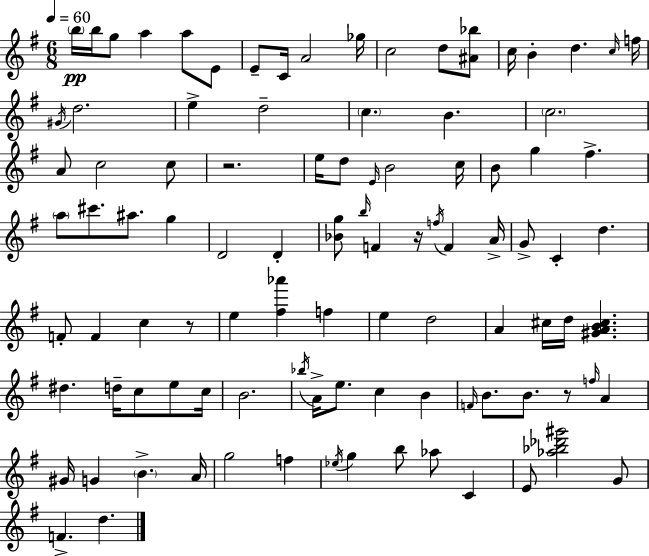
B5/s B5/s G5/e A5/q A5/e E4/e E4/e C4/s A4/h Gb5/s C5/h D5/e [A#4,Bb5]/e C5/s B4/q D5/q. {C5/s} F5/s {G#4/s} D5/h. E5/q D5/h C5/q. B4/q. C5/h. A4/e C5/h C5/e R/h. E5/s D5/e {E4/s} B4/h C5/s B4/e G5/q F#5/q. A5/e C#6/e. A#5/e. G5/q D4/h D4/q [Bb4,G5]/e {B5/s} F4/q R/s {F5/s} F4/q A4/s G4/e C4/q D5/q. F4/e F4/q C5/q R/e E5/q [F#5,Ab6]/q F5/q E5/q D5/h A4/q C#5/s D5/s [G#4,A4,B4,C#5]/q. D#5/q. D5/s C5/e E5/e C5/s B4/h. {Bb5/s} A4/s E5/e. C5/q B4/q {F4/s} B4/e. B4/e. R/e {F5/s} A4/q G#4/s G4/q B4/q. A4/s G5/h F5/q {Eb5/s} G5/q B5/e Ab5/e C4/q E4/e [Ab5,Bb5,Db6,G#6]/h G4/e F4/q. D5/q.